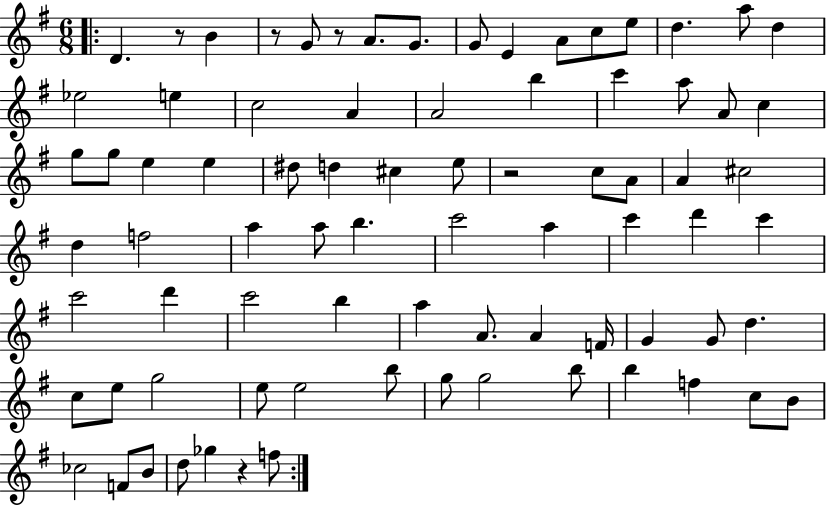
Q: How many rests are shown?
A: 5